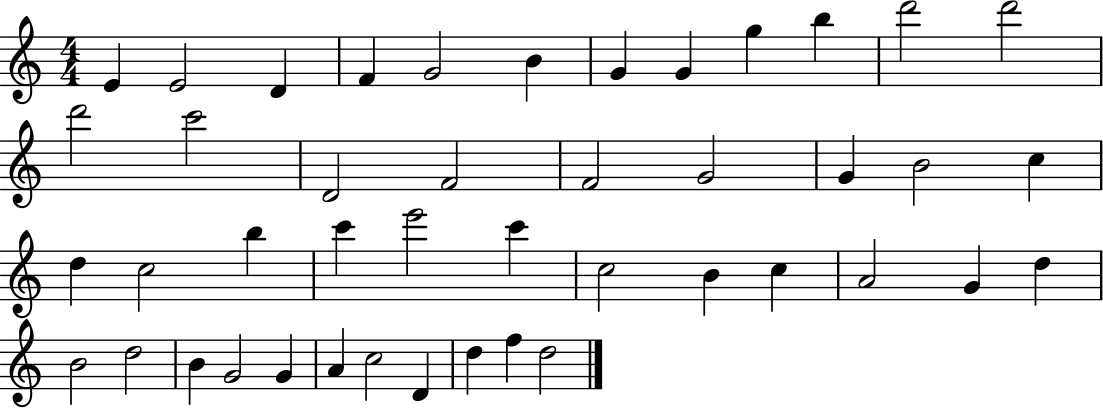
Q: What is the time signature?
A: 4/4